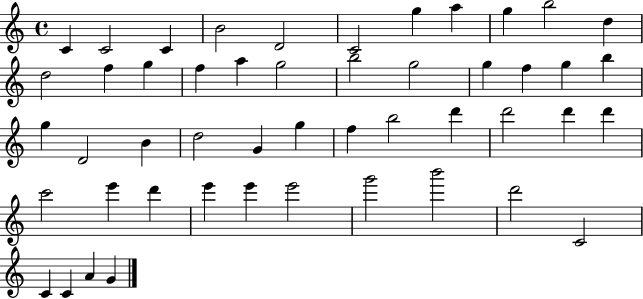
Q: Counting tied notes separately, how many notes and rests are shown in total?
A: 49